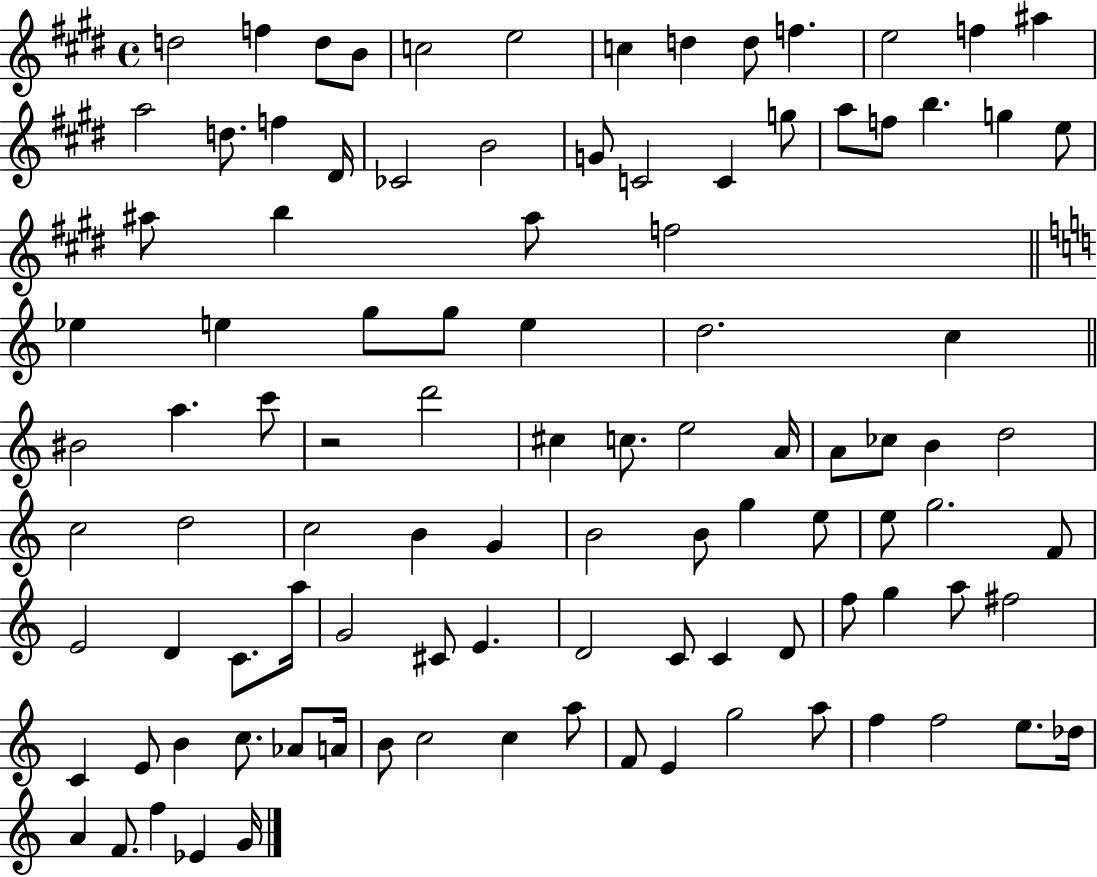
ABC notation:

X:1
T:
M:C
L:1/8
K:E
=d4 =f2 =d B | =c4 e4 | =c2 =d2 =d =f3 | e4 =f2 ^a2 |
a4 =d3/2 =f2 ^D/2 | _C4 B4 | =G =C4 =C2 =g | a =f b3 =g2 e |
^a b2 ^a =f4 ||
K:Am
_e2 =e2 g g =e2 | d6 c2 ||
K:Am
^B4 a3 c' | z4 d'4 | ^c2 =c3/2 e4 A/2 | A _c B2 d4 |
c4 d4 | c4 B2 G2 | B4 B g2 e | e g6 F |
E4 D2 C3/2 a/2 | G4 ^C E3 | D4 C C2 D | f g2 a ^f4 |
C2 E B2 c3/2 _A =A/2 | B c4 c2 a | F E2 g4 a | f2 f4 e3/2 _d/2 |
A2 F3/2 f2 _E2 G/2 |]